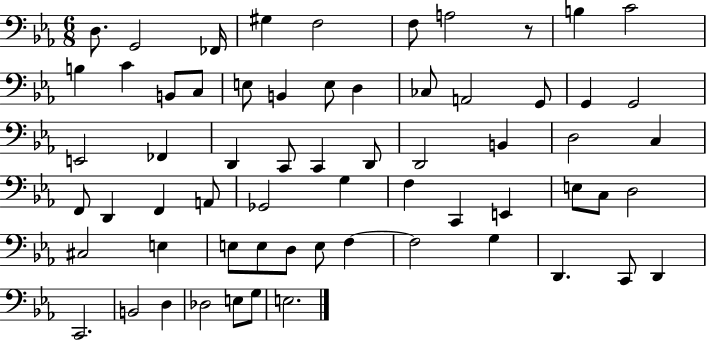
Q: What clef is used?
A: bass